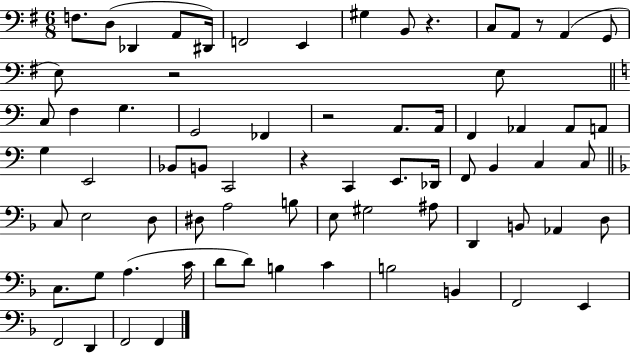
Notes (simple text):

F3/e. D3/e Db2/q A2/e D#2/s F2/h E2/q G#3/q B2/e R/q. C3/e A2/e R/e A2/q G2/e E3/e R/h E3/e C3/e F3/q G3/q. G2/h Fb2/q R/h A2/e. A2/s F2/q Ab2/q Ab2/e A2/e G3/q E2/h Bb2/e B2/e C2/h R/q C2/q E2/e. Db2/s F2/e B2/q C3/q C3/e C3/e E3/h D3/e D#3/e A3/h B3/e E3/e G#3/h A#3/e D2/q B2/e Ab2/q D3/e C3/e. G3/e A3/q. C4/s D4/e D4/e B3/q C4/q B3/h B2/q F2/h E2/q F2/h D2/q F2/h F2/q